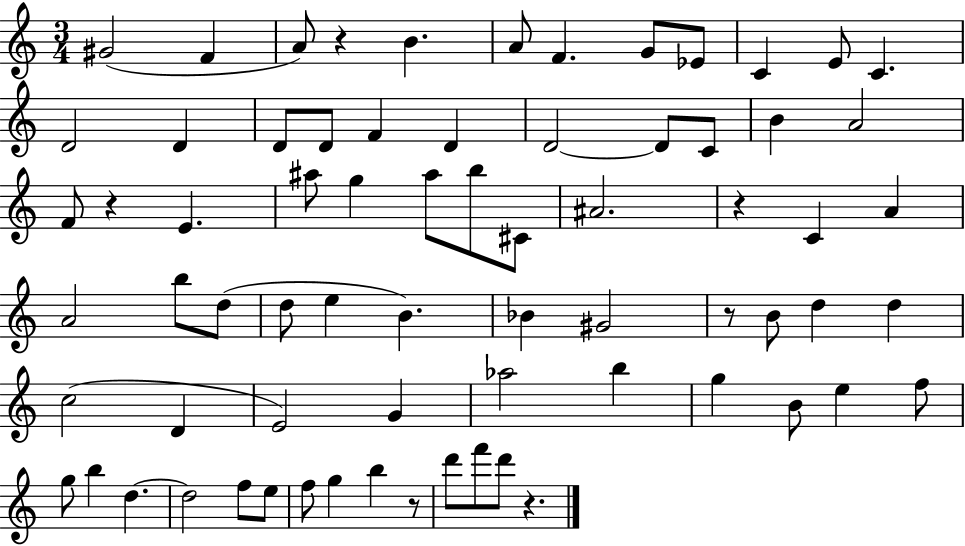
{
  \clef treble
  \numericTimeSignature
  \time 3/4
  \key c \major
  gis'2( f'4 | a'8) r4 b'4. | a'8 f'4. g'8 ees'8 | c'4 e'8 c'4. | \break d'2 d'4 | d'8 d'8 f'4 d'4 | d'2~ d'8 c'8 | b'4 a'2 | \break f'8 r4 e'4. | ais''8 g''4 ais''8 b''8 cis'8 | ais'2. | r4 c'4 a'4 | \break a'2 b''8 d''8( | d''8 e''4 b'4.) | bes'4 gis'2 | r8 b'8 d''4 d''4 | \break c''2( d'4 | e'2) g'4 | aes''2 b''4 | g''4 b'8 e''4 f''8 | \break g''8 b''4 d''4.~ | d''2 f''8 e''8 | f''8 g''4 b''4 r8 | d'''8 f'''8 d'''8 r4. | \break \bar "|."
}